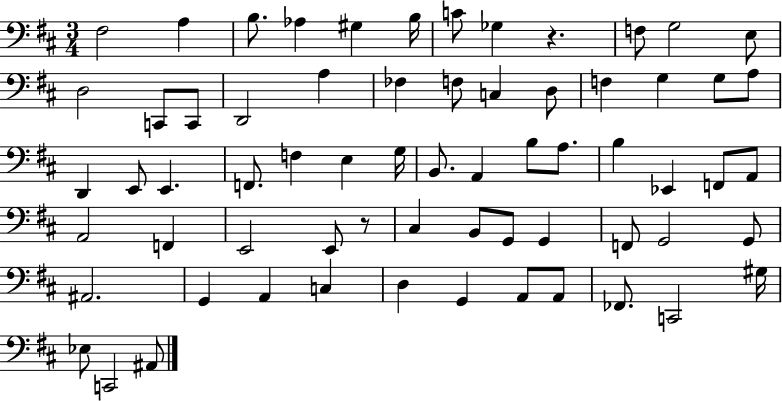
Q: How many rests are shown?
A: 2